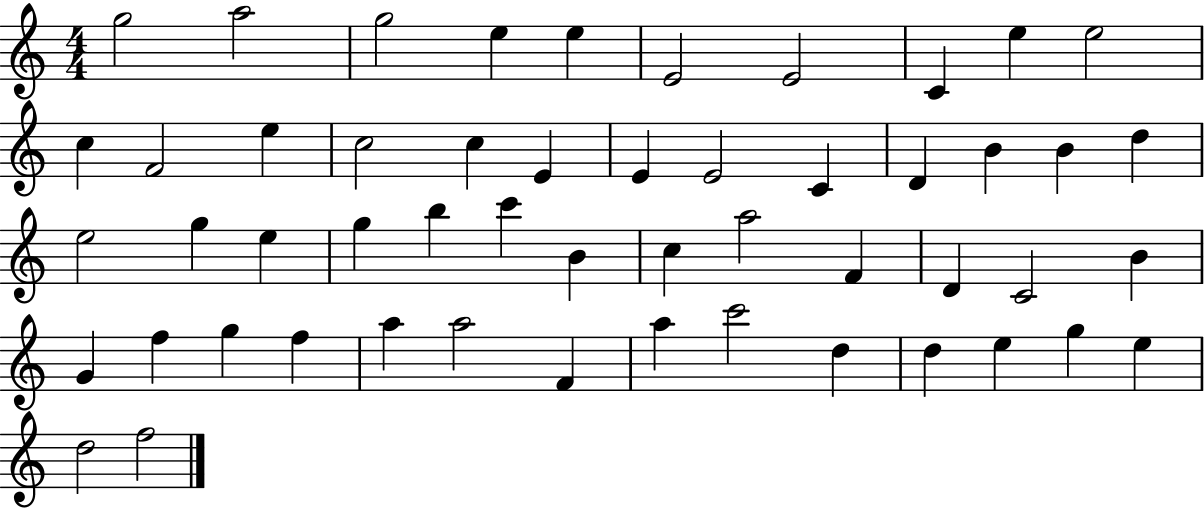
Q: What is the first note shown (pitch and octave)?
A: G5